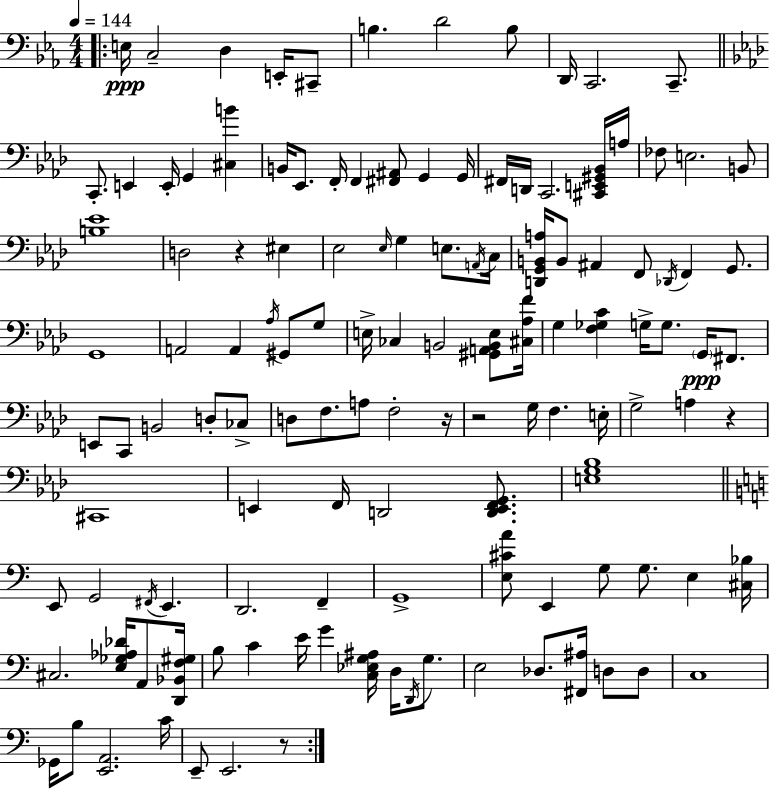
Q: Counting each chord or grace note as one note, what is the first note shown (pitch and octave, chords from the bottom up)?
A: E3